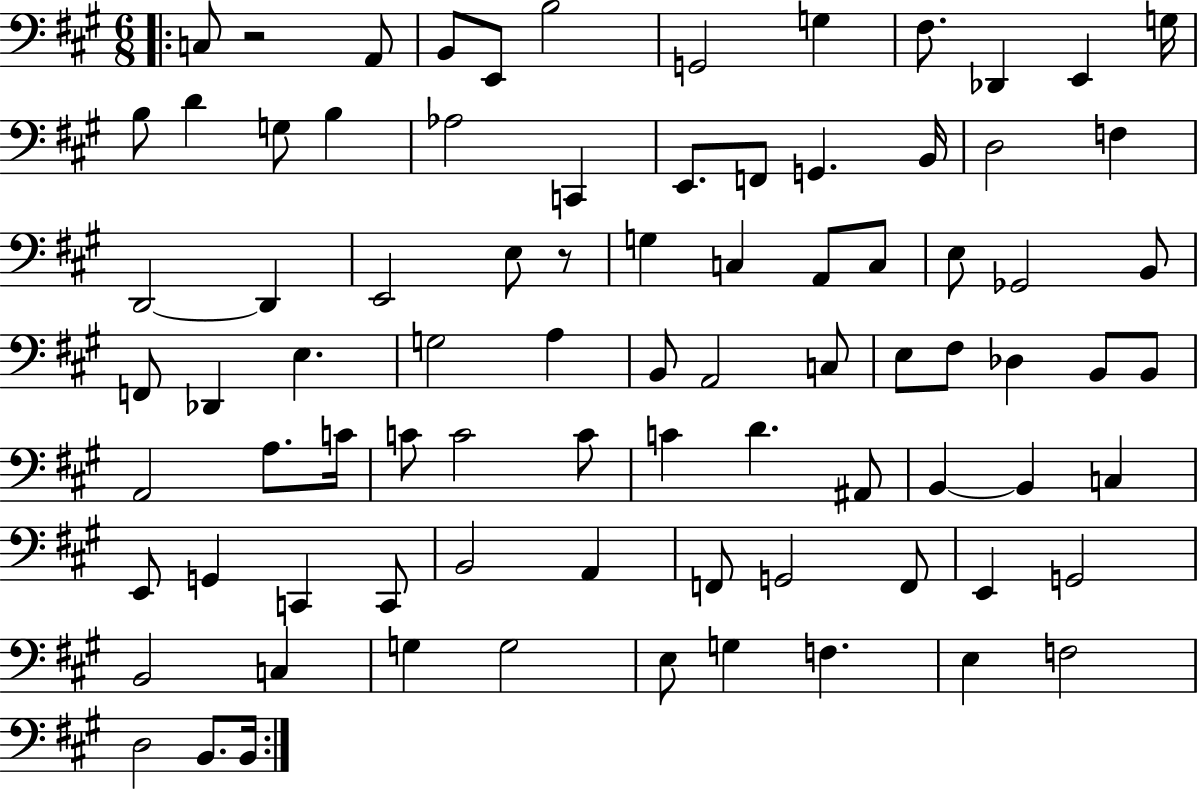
C3/e R/h A2/e B2/e E2/e B3/h G2/h G3/q F#3/e. Db2/q E2/q G3/s B3/e D4/q G3/e B3/q Ab3/h C2/q E2/e. F2/e G2/q. B2/s D3/h F3/q D2/h D2/q E2/h E3/e R/e G3/q C3/q A2/e C3/e E3/e Gb2/h B2/e F2/e Db2/q E3/q. G3/h A3/q B2/e A2/h C3/e E3/e F#3/e Db3/q B2/e B2/e A2/h A3/e. C4/s C4/e C4/h C4/e C4/q D4/q. A#2/e B2/q B2/q C3/q E2/e G2/q C2/q C2/e B2/h A2/q F2/e G2/h F2/e E2/q G2/h B2/h C3/q G3/q G3/h E3/e G3/q F3/q. E3/q F3/h D3/h B2/e. B2/s